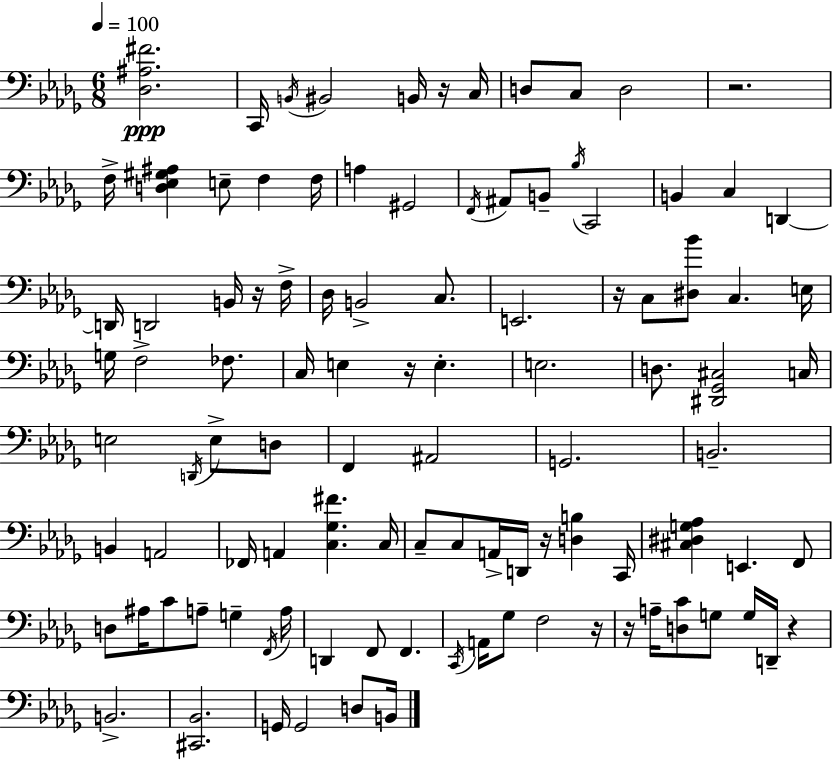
[Db3,A#3,F#4]/h. C2/s {B2/s} B#2/h B2/s R/s C3/s D3/e C3/e D3/h R/h. F3/s [D3,Eb3,G#3,A#3]/q E3/e F3/q F3/s A3/q G#2/h {F2/s} A#2/e B2/e {Bb3/s} C2/h B2/q C3/q D2/q D2/s D2/h B2/s R/s F3/s Db3/s B2/h C3/e. E2/h. R/s C3/e [D#3,Bb4]/e C3/q. E3/s G3/s F3/h Fb3/e. C3/s E3/q R/s E3/q. E3/h. D3/e. [D#2,Gb2,C#3]/h C3/s E3/h {D2/s} E3/e D3/e F2/q A#2/h G2/h. B2/h. B2/q A2/h Fb2/s A2/q [C3,Gb3,F#4]/q. C3/s C3/e C3/e A2/s D2/s R/s [D3,B3]/q C2/s [C#3,D#3,G3,Ab3]/q E2/q. F2/e D3/e A#3/s C4/e A3/e G3/q {F2/s} A3/s D2/q F2/e F2/q. {C2/s} A2/s Gb3/e F3/h R/s R/s A3/s [D3,C4]/e G3/e G3/s D2/s R/q B2/h. [C#2,Bb2]/h. G2/s G2/h D3/e B2/s